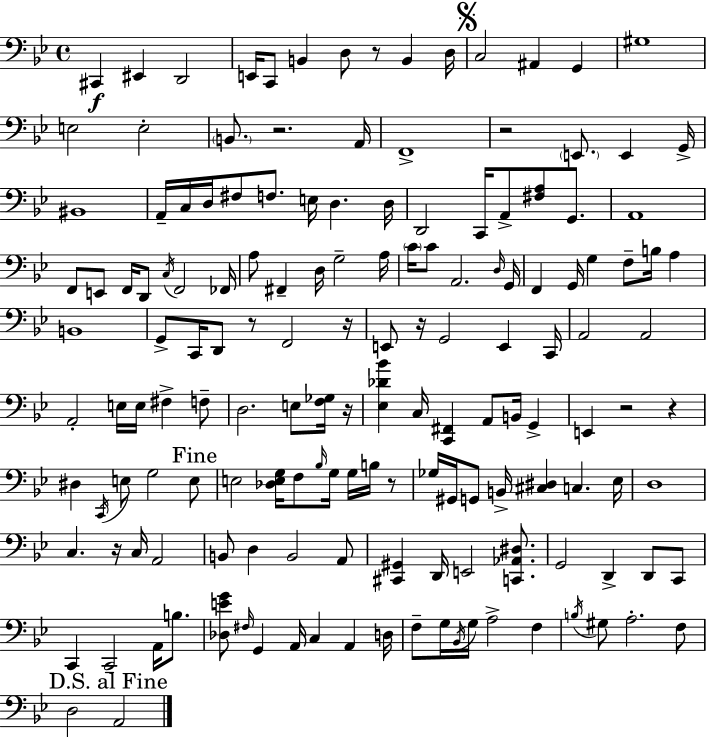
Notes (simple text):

C#2/q E#2/q D2/h E2/s C2/e B2/q D3/e R/e B2/q D3/s C3/h A#2/q G2/q G#3/w E3/h E3/h B2/e. R/h. A2/s F2/w R/h E2/e. E2/q G2/s B#2/w A2/s C3/s D3/s F#3/e F3/e. E3/s D3/q. D3/s D2/h C2/s A2/e [F#3,A3]/e G2/e. A2/w F2/e E2/e F2/s D2/e {C3/s} F2/h Fb2/s A3/e F#2/q D3/s G3/h A3/s C4/s C4/e A2/h. {D3/s} G2/s F2/q G2/s G3/q F3/e B3/s A3/q B2/w G2/e C2/s D2/e R/e F2/h R/s E2/e R/s G2/h E2/q C2/s A2/h A2/h A2/h E3/s E3/s F#3/q F3/e D3/h. E3/e [F3,Gb3]/s R/s [Eb3,Db4,Bb4]/q C3/s [C2,F#2]/q A2/e B2/s G2/q E2/q R/h R/q D#3/q {C2/s} E3/e G3/h E3/e E3/h [Db3,E3,G3]/s F3/e {Bb3/s} G3/s G3/s B3/s R/e Gb3/s G#2/s G2/e B2/s [C#3,D#3]/q C3/q. Eb3/s D3/w C3/q. R/s C3/s A2/h B2/e D3/q B2/h A2/e [C#2,G#2]/q D2/s E2/h [C2,Ab2,D#3]/e. G2/h D2/q D2/e C2/e C2/q C2/h A2/s B3/e. [Db3,E4,G4]/e {F#3/s} G2/q A2/s C3/q A2/q D3/s F3/e G3/s {Bb2/s} G3/s A3/h F3/q {B3/s} G#3/e A3/h. F3/e D3/h A2/h